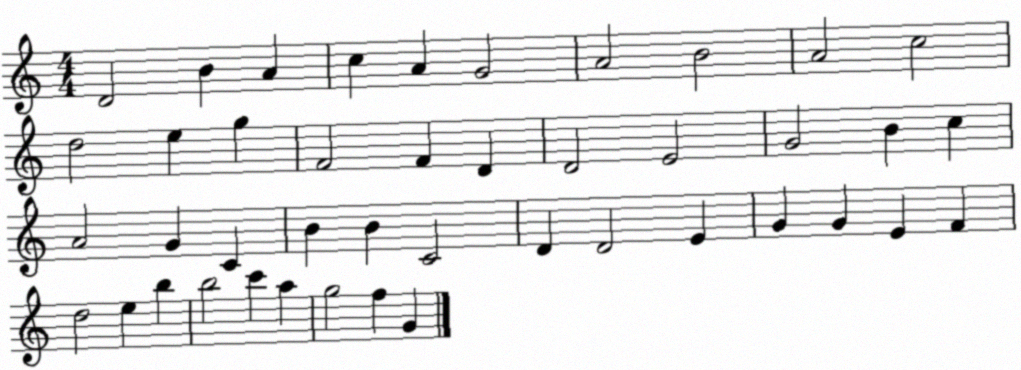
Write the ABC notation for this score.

X:1
T:
M:4/4
L:1/8
K:C
D4 B2 A2 | c2 A2 G4 | A4 B4 | A4 c4 |
d4 e2 g2 | F4 F2 D2 | D4 E4 | G4 B2 c2 |
A4 G2 C2 | B2 B2 C4 | D2 D4 E2 | G2 G2 E2 F2 |
d4 e2 b2 | b4 c'2 a2 | g4 f2 G2 |]